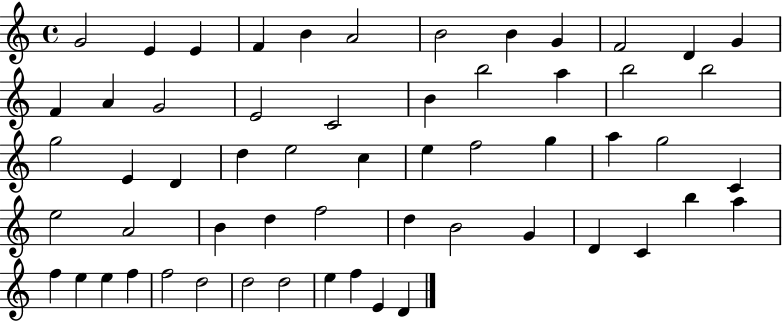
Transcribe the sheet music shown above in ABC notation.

X:1
T:
M:C
L:1/8
K:C
G4 E2 E2 | F2 B2 A4 | B4 B2 G2 | F4 D2 G2 |
F2 A2 G4 | E4 C4 | B2 b4 a2 | b4 b4 |
g4 E2 D2 | d2 e4 c2 | e2 f4 g2 | a2 g4 C2 |
e4 A4 | B2 d2 f4 | d2 B4 G2 | D2 C2 b2 a2 |
f2 e2 e2 f2 | f4 d4 | d4 d4 | e2 f2 E2 D2 |]